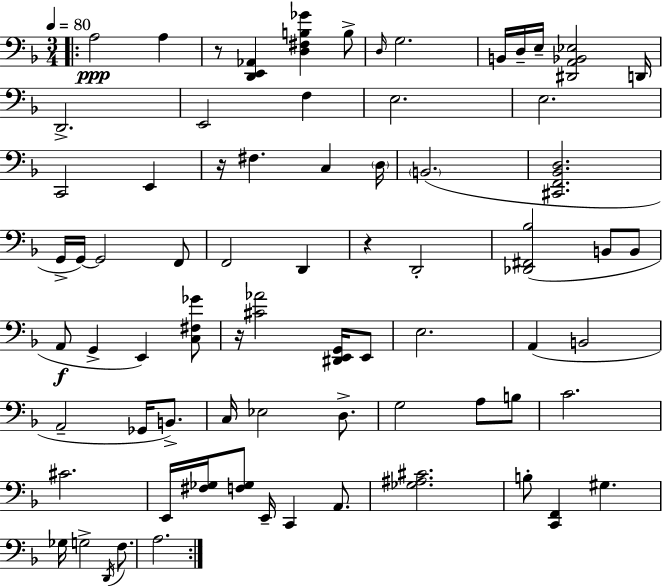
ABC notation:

X:1
T:
M:3/4
L:1/8
Q:1/4=80
K:Dm clef=bass
|: !ppp!A,4 A,2 | z [D,,E,,_A,,]2 [D,^F,=B,_G]2 !accent!=B, | {D,/2} G,6 | =B,,/2 !tenuto!D,/2 !tenuto!E,/2 [^D,,A,,_B,,_E,]4 =D,,/2 |
!accent!D,,6 | E,,4 F,2 | E,6 | E,6 |
C,,4 E,,2 | z/2 ^F,3 C,2 D,/2 | (=B,,6 | [^C,,F,,B,,D,]6 |
!accent!G,,/2 G,,/2-) G,,4 F,, | F,,4 D,,2 | z2 .D,,4 | ([_D,,^F,,B,]4 =B,, =B,, |
!f!A,, !accent!G,,2 E,,2) [C,^F,_G] | z/2 [^C_A]4 [^D,,E,,G,,]/2 E,, | E,6 | (A,,2 =B,,4 |
!tenuto!A,,4 _G,,/2 !accent!=B,,3/2) | C,/2 _E,4 !accent!D,3/2 | G,4 A, =B, | C6 |
^C6 | E,,/2 [^F,_G,]/2 [=F,_G,] !tenuto!E,,/2 C,,2 A,,3/2 | [_G,^A,^C]6 | .=B, [C,,F,,]2 ^G,3 |
_G,/2 !accent!=G,4 {/D,,/2} F,3/2 | A,6 :|